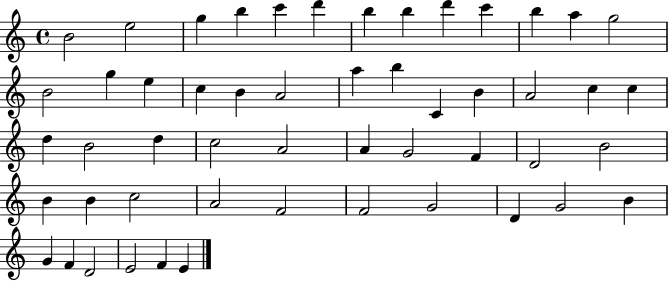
X:1
T:
M:C
L:1/8
K:C
B4 e4 | g2 b2 c'2 d'2 | b2 b2 d'2 c'2 | b2 a2 g4 |
B4 g2 e2 | c2 B2 A4 | a2 b2 C2 B2 | A4 c2 c2 |
d2 B4 d2 | c4 A4 | A2 G4 F2 | D4 B4 |
B2 B2 c4 | A4 F4 | F4 G4 | D2 G4 B2 |
G2 F2 D4 | E4 F2 E2 |]